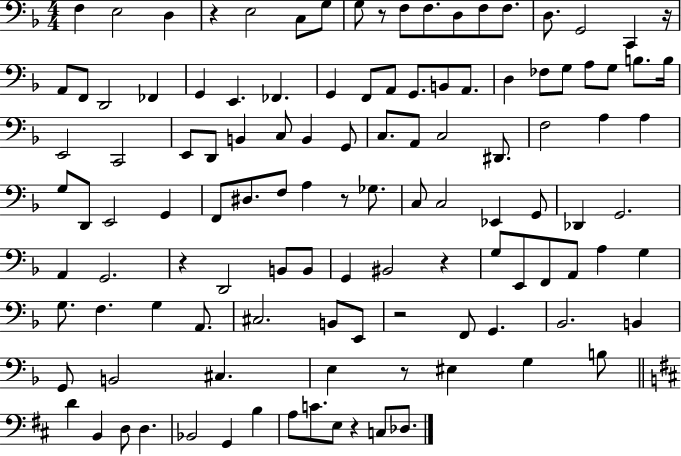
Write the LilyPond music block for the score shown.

{
  \clef bass
  \numericTimeSignature
  \time 4/4
  \key f \major
  f4 e2 d4 | r4 e2 c8 g8 | g8 r8 f8 f8. d8 f8 f8. | d8. g,2 c,4 r16 | \break a,8 f,8 d,2 fes,4 | g,4 e,4. fes,4. | g,4 f,8 a,8 g,8. b,8 a,8. | d4 fes8 g8 a8 g8 b8. b16 | \break e,2 c,2 | e,8 d,8 b,4 c8 b,4 g,8 | c8. a,8 c2 dis,8. | f2 a4 a4 | \break g8 d,8 e,2 g,4 | f,8 dis8. f8 a4 r8 ges8. | c8 c2 ees,4 g,8 | des,4 g,2. | \break a,4 g,2. | r4 d,2 b,8 b,8 | g,4 bis,2 r4 | g8 e,8 f,8 a,8 a4 g4 | \break g8. f4. g4 a,8. | cis2. b,8 e,8 | r2 f,8 g,4. | bes,2. b,4 | \break g,8 b,2 cis4. | e4 r8 eis4 g4 b8 | \bar "||" \break \key b \minor d'4 b,4 d8 d4. | bes,2 g,4 b4 | a8 c'8. e8 r4 c8 des8. | \bar "|."
}